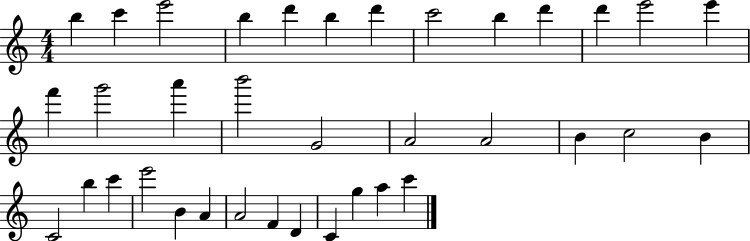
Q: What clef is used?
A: treble